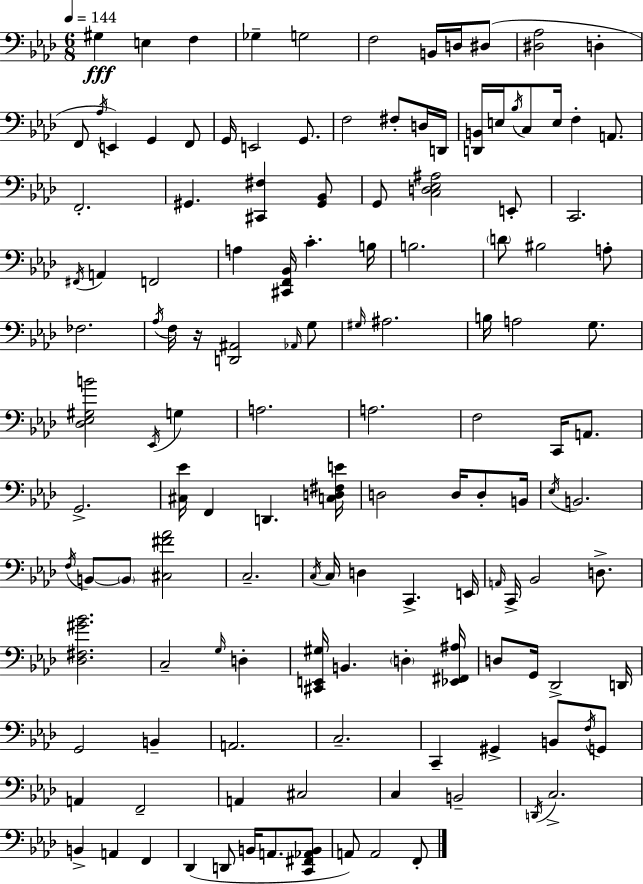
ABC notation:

X:1
T:
M:6/8
L:1/8
Q:1/4=144
K:Fm clef=bass
!fff!^G,2 =E,2 F,2 | !tenuto!_G,2 =G,4 | F,4 =B,,/2 =D,/2 (^D, | [^D,A,]4 .=D,2 |
F,, {/A,/2} =E,,2) G,,2 F,, | G,,/2 =E,,4 G,,3/2 | F,4 .^F, =D,/2 =D,,/2 | [=D,,=B,,]/2 =E,/2 {/_B,/2} C, =E,/2 .F,2 =A,,3/2 |
.F,,6 | ^G,,3 [^C,,^F,]2 [^G,,B,,] | G,, [C,=D,E,^A,]4 .=E,, | C,,6 |
{/^F,,/2} =A,,2 =F,,4 | =A,2 [^C,,F,,B,,]/2 .=C3 =B,/2 | =B,6 | =D ^B,4 .=A, |
_F,6 | {/A,/2} F,/2 z/2 [=D,,^A,,]4 {_A,,/2} G, | {^G,/2} ^A,6 | =B,/2 =A,4 G,3/2 |
[D,E,^G,=B]4 {/E,,/2} =G,2 | =A,6 | =A,6 | F,4 C,,/2 =A,,3/2 |
!accent!G,,6 | [^C,E]/2 F,,2 =D,,3 [=C,=D,^F,=E]/2 | =D,4 =D,/2 .=D, =B,,/2 | {/E,/2} =B,,6 |
{/F,/2} =B,,- =B,, [^C,^FA]4 | !tenuto!C,6 | {/C,/2} C,/2 =D,2 !accent!C,,3 =E,,/2 | {=A,,/2} !accent!C,,/2 B,,4 !accent!=D,3/2 |
[D,^F,^GB]6 | !tenuto!C,4 {G,/2} .=D,2 | [^C,,=E,,^G,]/2 =B,,3 .=D,2 [_E,,^F,,^A,]/2 | =D, G,,/2 !accent!_D,,4 =D,,/2 |
G,,4 !tenuto!=B,,2 | =A,,6 | !tenuto!C,6 | !tenuto!C,,2 !accent!^G,,2 =B,, {/F,/2} =G,, |
=A,,2 !tenuto!F,,4 | =A,,2 ^C,4 | C,2 !tenuto!=B,,4 | {/=D,,/2} !accent!C,6 |
!accent!=B,,2 =A,,2 F,,2 | (D,,2 =D,, =B,,/2 =A,,3/2 [C,,^F,,_A,,=B,,] | =A,,) =A,,4 .F,, |]